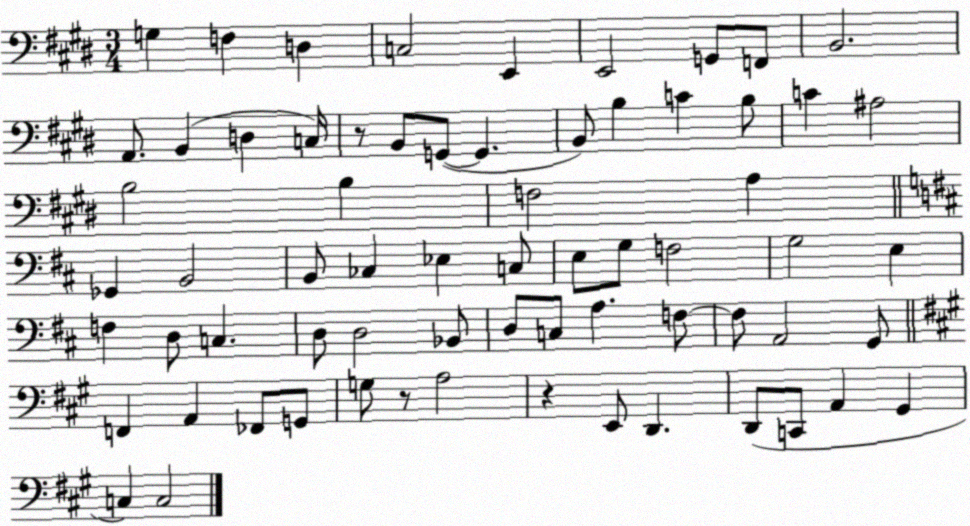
X:1
T:
M:3/4
L:1/8
K:E clef=bass
=G,2 =F,2 =D,2 | =C,4 E,,2 | E,,4 =G,, =F,, | B,,6 |
A,,3/2 (B,,2 =D,2 =C,/2) | z B,, (=G,,- =G,,3 | B,,) B,2 =C2 B, | =C2 ^A,4 |
B,4 B,2 | =F,4 A,2 ||
K:Bm clef=bass
_G,,2 B,,4 | B,, _C,2 _E,2 =C, | E, G, =F,4 | G,4 E,2 |
=F,2 D, =C,3 | D, D,4 _B,, | D, =C, A,3 =F,- | =F, A,,4 G,, ||
K:A clef=bass
=F,,2 A,,2 _F,, =G,, | =G, z A,4 | z2 E,, D,,3 | (D,, =C,, A,,2 G,,2 |
=C,2) =C,4 |]